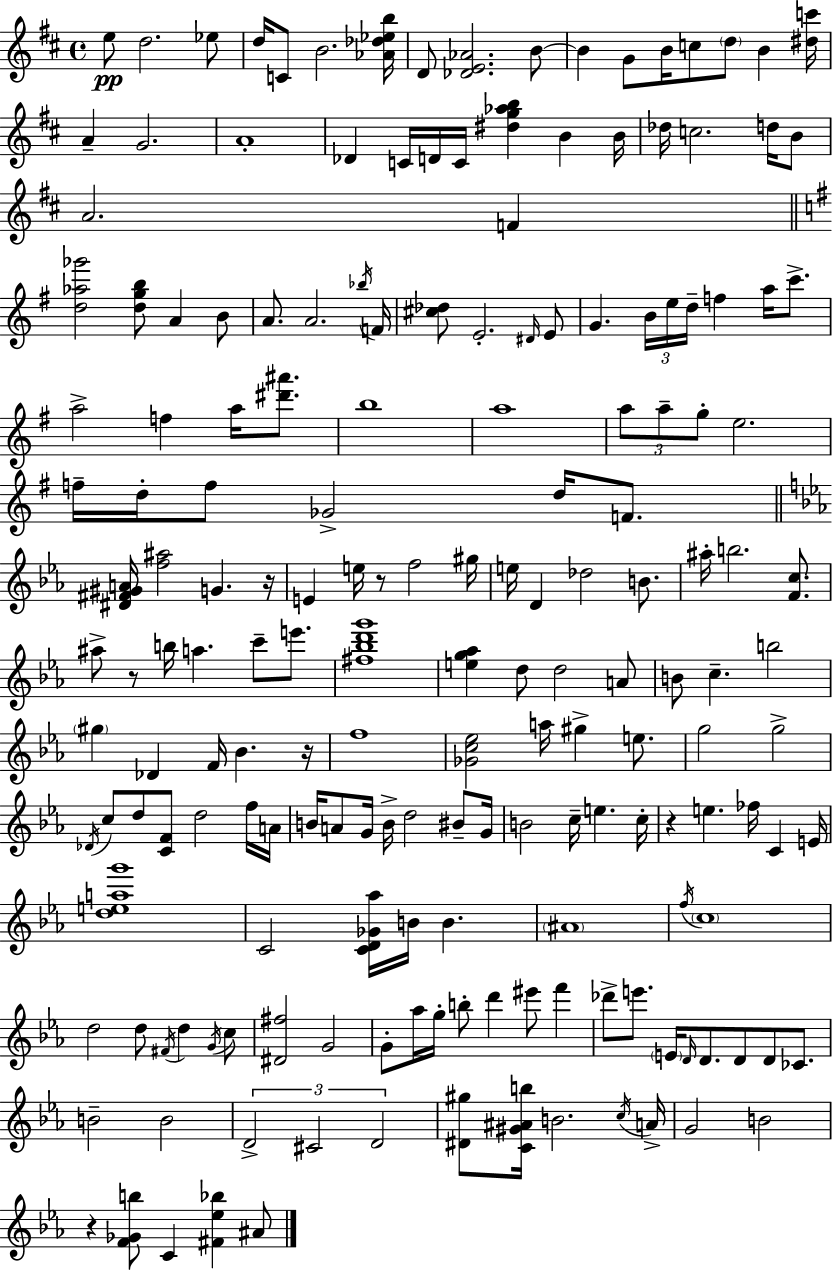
E5/e D5/h. Eb5/e D5/s C4/e B4/h. [Ab4,Db5,Eb5,B5]/s D4/e [Db4,E4,Ab4]/h. B4/e B4/q G4/e B4/s C5/e D5/e B4/q [D#5,C6]/s A4/q G4/h. A4/w Db4/q C4/s D4/s C4/s [D#5,G5,Ab5,B5]/q B4/q B4/s Db5/s C5/h. D5/s B4/e A4/h. F4/q [D5,Ab5,Gb6]/h [D5,G5,B5]/e A4/q B4/e A4/e. A4/h. {Bb5/s} F4/s [C#5,Db5]/e E4/h. {D#4/s} E4/e G4/q. 3(B4/s E5/s D5/s) F5/q A5/s C6/e. A5/h F5/q A5/s [D#6,A#6]/e. B5/w A5/w 3(A5/e A5/e G5/e) E5/h. F5/s D5/s F5/e Gb4/h D5/s F4/e. [D#4,F#4,G#4,A4]/s [F5,A#5]/h G4/q. R/s E4/q E5/s R/e F5/h G#5/s E5/s D4/q Db5/h B4/e. A#5/s B5/h. [F4,C5]/e. A#5/e R/e B5/s A5/q. C6/e E6/e. [F#5,Bb5,D6,G6]/w [E5,G5,Ab5]/q D5/e D5/h A4/e B4/e C5/q. B5/h G#5/q Db4/q F4/s Bb4/q. R/s F5/w [Gb4,C5,Eb5]/h A5/s G#5/q E5/e. G5/h G5/h {Db4/s} C5/e D5/e [C4,F4]/e D5/h F5/s A4/s B4/s A4/e G4/s B4/s D5/h B#4/e G4/s B4/h C5/s E5/q. C5/s R/q E5/q. Fb5/s C4/q E4/s [D5,E5,A5,G6]/w C4/h [C4,D4,Gb4,Ab5]/s B4/s B4/q. A#4/w {F5/s} C5/w D5/h D5/e {F#4/s} D5/q {G4/s} C5/e [D#4,F#5]/h G4/h G4/e Ab5/s G5/s B5/e D6/q E#6/e F6/q Db6/e E6/e. E4/s {D4/s} D4/e. D4/e D4/e Cb4/e. B4/h B4/h 3(D4/h C#4/h D4/h) [D#4,G#5]/e [C4,G#4,A#4,B5]/s B4/h. {C5/s} A4/s G4/h B4/h R/q [F4,Gb4,B5]/e C4/q [F#4,Eb5,Bb5]/q A#4/e